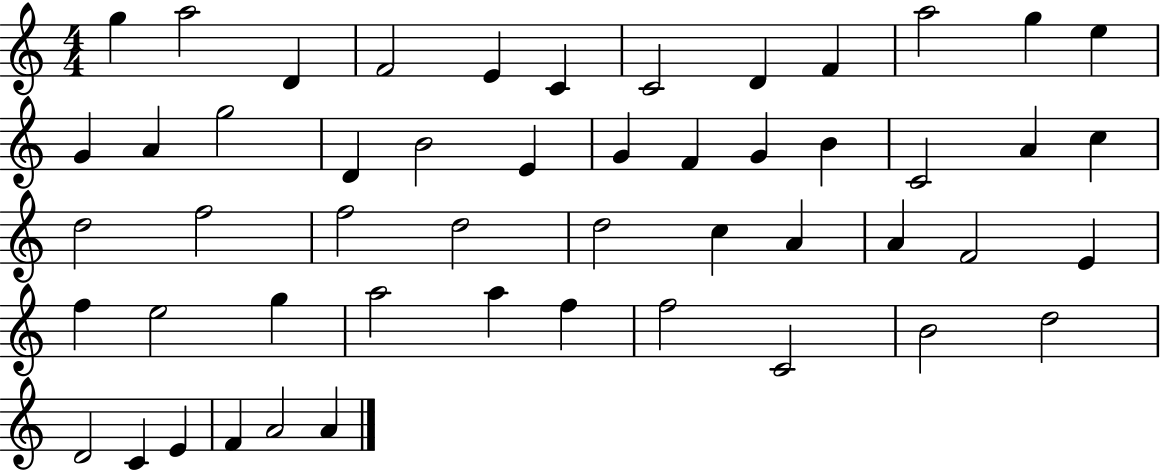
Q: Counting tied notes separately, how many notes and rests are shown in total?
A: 51